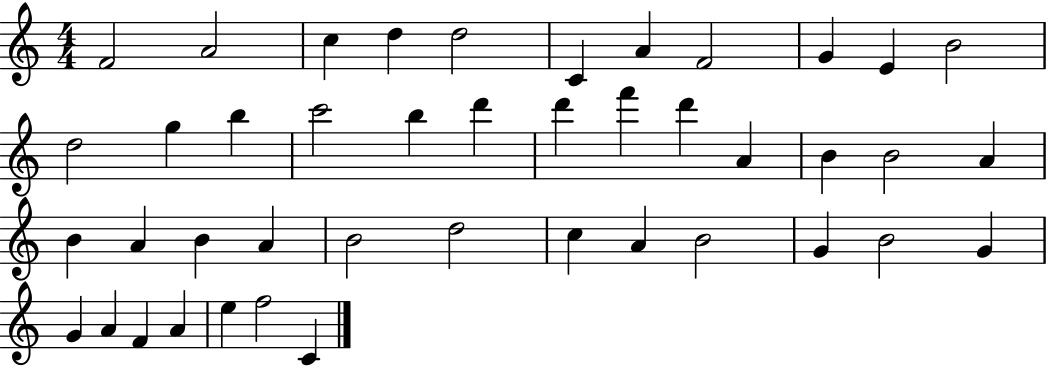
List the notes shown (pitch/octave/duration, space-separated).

F4/h A4/h C5/q D5/q D5/h C4/q A4/q F4/h G4/q E4/q B4/h D5/h G5/q B5/q C6/h B5/q D6/q D6/q F6/q D6/q A4/q B4/q B4/h A4/q B4/q A4/q B4/q A4/q B4/h D5/h C5/q A4/q B4/h G4/q B4/h G4/q G4/q A4/q F4/q A4/q E5/q F5/h C4/q